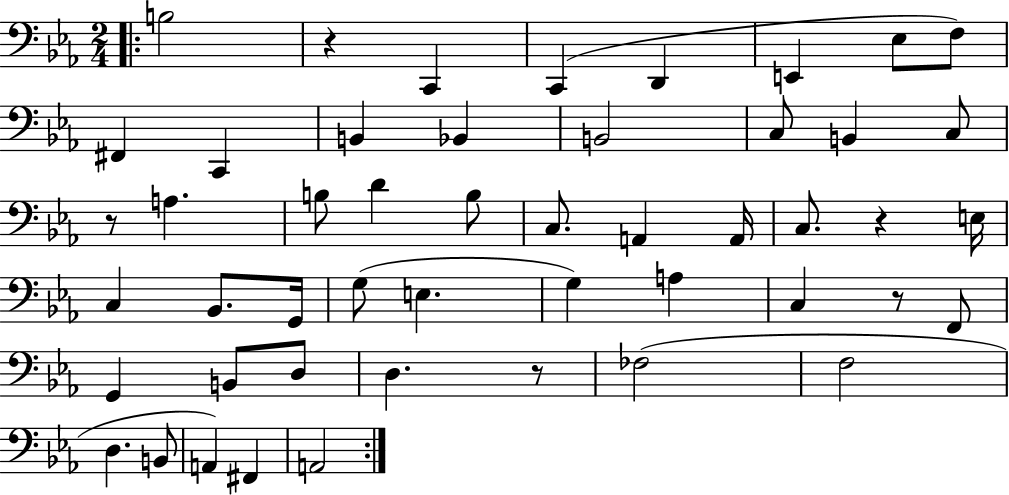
B3/h R/q C2/q C2/q D2/q E2/q Eb3/e F3/e F#2/q C2/q B2/q Bb2/q B2/h C3/e B2/q C3/e R/e A3/q. B3/e D4/q B3/e C3/e. A2/q A2/s C3/e. R/q E3/s C3/q Bb2/e. G2/s G3/e E3/q. G3/q A3/q C3/q R/e F2/e G2/q B2/e D3/e D3/q. R/e Fb3/h F3/h D3/q. B2/e A2/q F#2/q A2/h